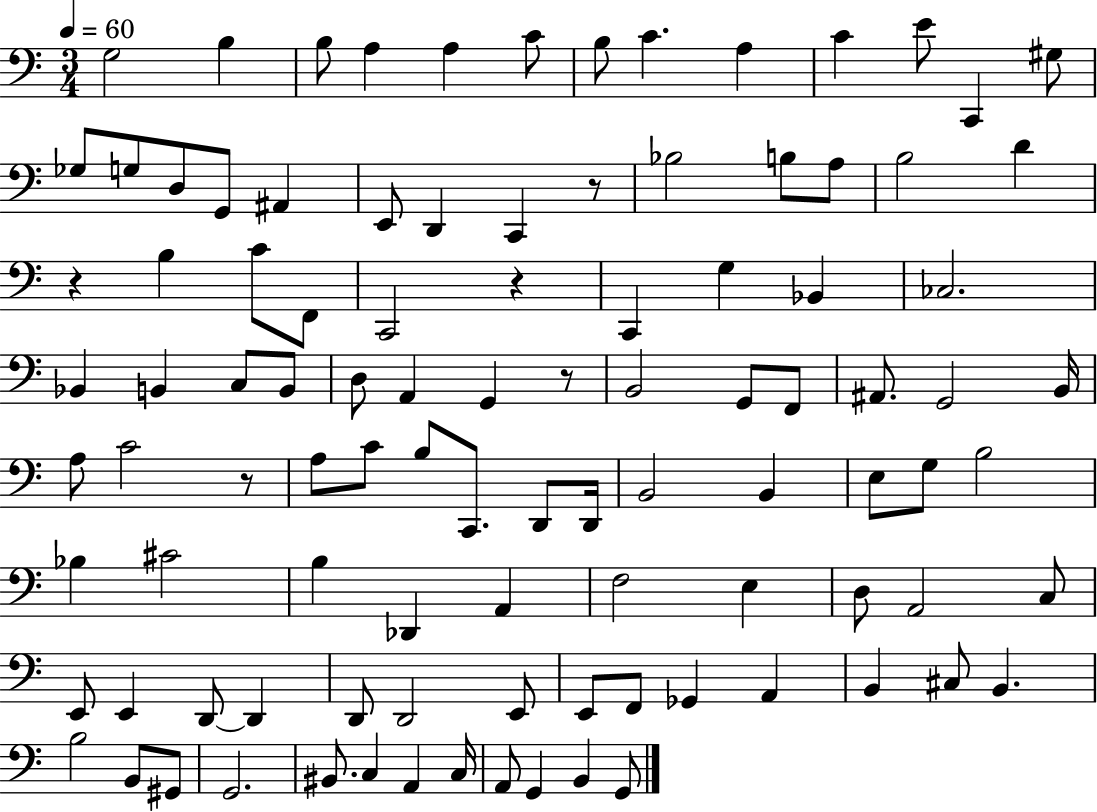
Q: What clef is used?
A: bass